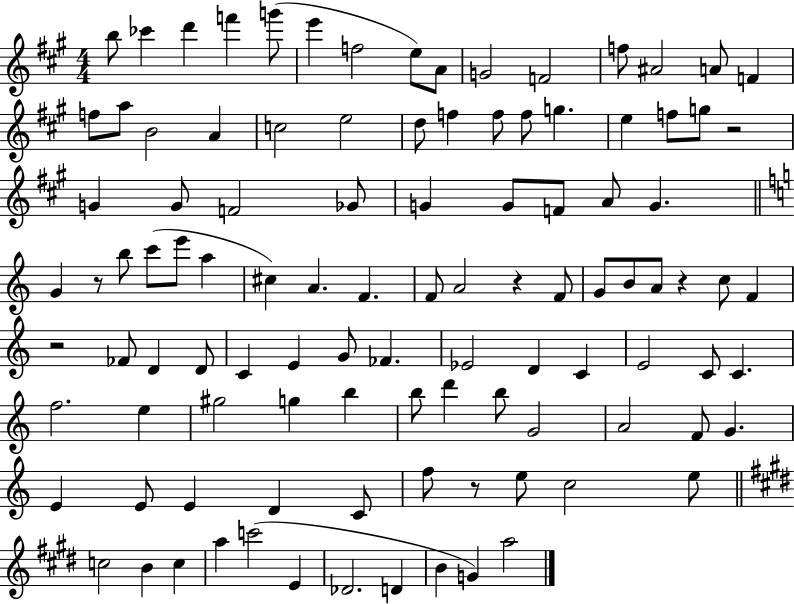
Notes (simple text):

B5/e Cb6/q D6/q F6/q G6/e E6/q F5/h E5/e A4/e G4/h F4/h F5/e A#4/h A4/e F4/q F5/e A5/e B4/h A4/q C5/h E5/h D5/e F5/q F5/e F5/e G5/q. E5/q F5/e G5/e R/h G4/q G4/e F4/h Gb4/e G4/q G4/e F4/e A4/e G4/q. G4/q R/e B5/e C6/e E6/e A5/q C#5/q A4/q. F4/q. F4/e A4/h R/q F4/e G4/e B4/e A4/e R/q C5/e F4/q R/h Fb4/e D4/q D4/e C4/q E4/q G4/e Fb4/q. Eb4/h D4/q C4/q E4/h C4/e C4/q. F5/h. E5/q G#5/h G5/q B5/q B5/e D6/q B5/e G4/h A4/h F4/e G4/q. E4/q E4/e E4/q D4/q C4/e F5/e R/e E5/e C5/h E5/e C5/h B4/q C5/q A5/q C6/h E4/q Db4/h. D4/q B4/q G4/q A5/h